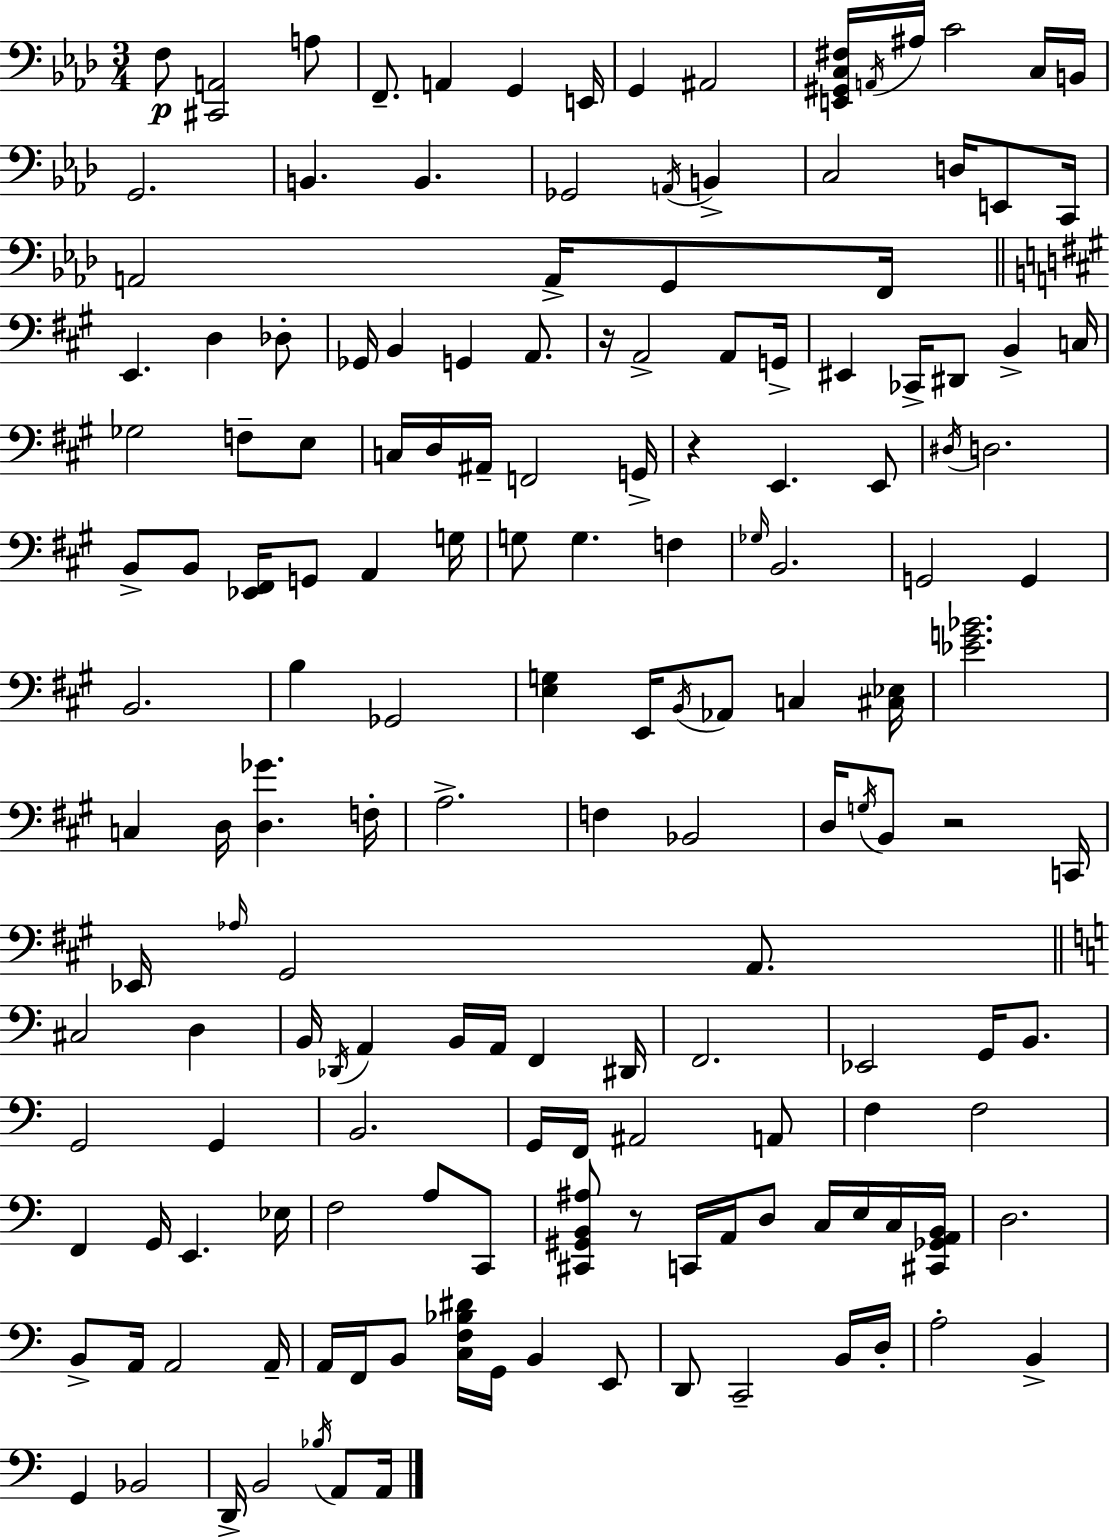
{
  \clef bass
  \numericTimeSignature
  \time 3/4
  \key aes \major
  f8\p <cis, a,>2 a8 | f,8.-- a,4 g,4 e,16 | g,4 ais,2 | <e, gis, c fis>16 \acciaccatura { a,16 } ais16 c'2 c16 b,16 | \break g,2. | b,4. b,4. | ges,2 \acciaccatura { a,16 } b,4-> | c2 d16 e,8 c,16 | \break a,2 a,16-> g,8 f,16 | \bar "||" \break \key a \major e,4. d4 des8-. | ges,16 b,4 g,4 a,8. | r16 a,2-> a,8 g,16-> | eis,4 ces,16-> dis,8 b,4-> c16 | \break ges2 f8-- e8 | c16 d16 ais,16-- f,2 g,16-> | r4 e,4. e,8 | \acciaccatura { dis16 } d2. | \break b,8-> b,8 <ees, fis,>16 g,8 a,4 g16 | g8 g4. f4 | \grace { ges16 } b,2. | g,2 g,4 | \break b,2. | b4 ges,2 | <e g>4 e,16 \acciaccatura { b,16 } aes,8 c4 <cis ees>16 | <ees' g' bes'>2. | \break c4 d16 <d ges'>4. f16-. | a2.-> | f4 bes,2 | d16 \acciaccatura { g16 } b,8 r2 c,16 | \break ees,16 \grace { aes16 } gis,2 a,8. | \bar "||" \break \key a \minor cis2 d4 | b,16 \acciaccatura { des,16 } a,4 b,16 a,16 f,4 dis,16 | f,2. | ees,2 g,16 b,8. | \break g,2 g,4 | b,2. | g,16 f,16 ais,2 a,8 | f4 f2 | \break f,4 g,16 e,4. ees16 | f2 a8 c,8 | <cis, gis, b, ais>8 r8 c,16 a,16 d8 c16 e16 c16 <cis, ges, a, b,>16 | d2. | \break b,8-> a,16 a,2 a,16-- | a,16 f,16 b,8 <c f bes dis'>16 g,16 b,4 e,8 | d,8 c,2-- b,16 d16-. | a2-. b,4-> | \break g,4 bes,2 | d,16-> b,2 \acciaccatura { bes16 } a,8 a,16 | \bar "|."
}